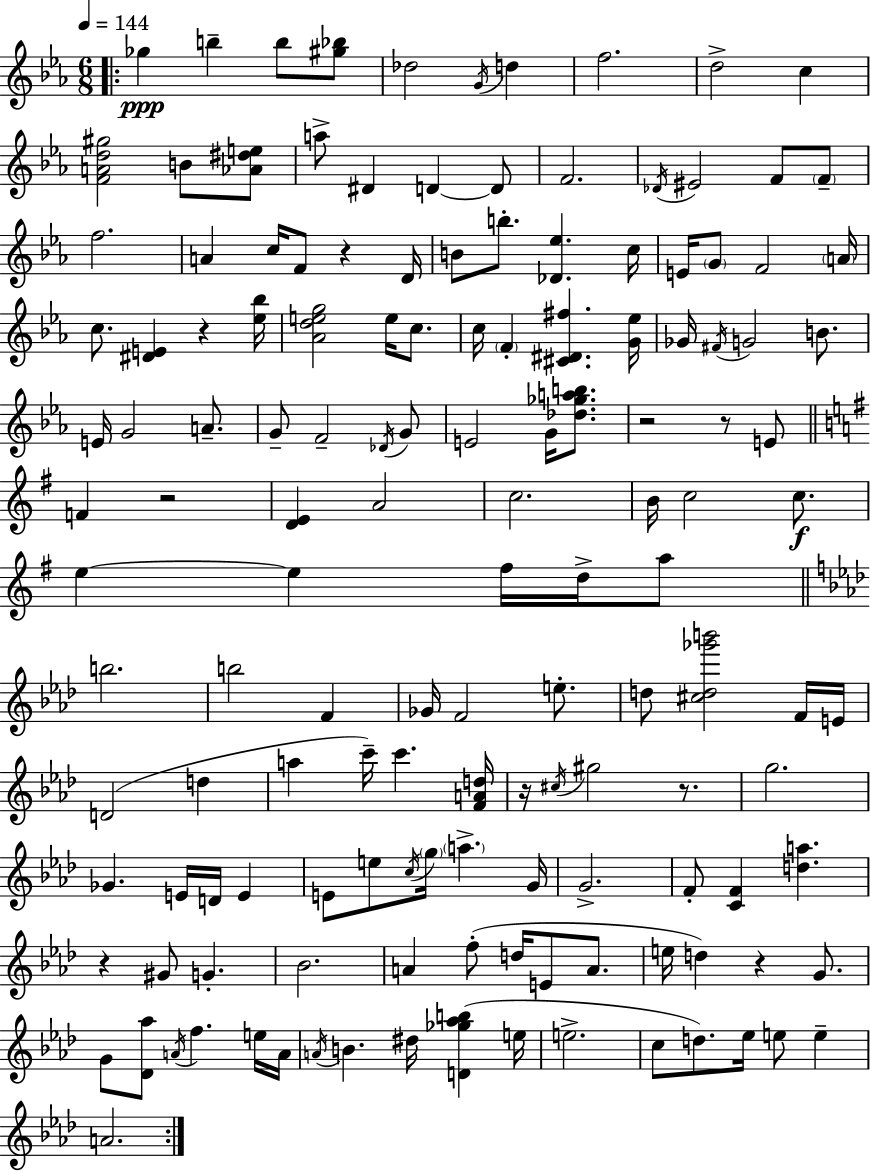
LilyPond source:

{
  \clef treble
  \numericTimeSignature
  \time 6/8
  \key c \minor
  \tempo 4 = 144
  \repeat volta 2 { \bar ".|:" ges''4\ppp b''4-- b''8 <gis'' bes''>8 | des''2 \acciaccatura { g'16 } d''4 | f''2. | d''2-> c''4 | \break <f' a' d'' gis''>2 b'8 <aes' dis'' e''>8 | a''8-> dis'4 d'4~ d'8 | f'2. | \acciaccatura { des'16 } eis'2 f'8 \parenthesize f'8-- | \break f''2. | a'4 c''16 f'8 r4 d'16 | b'8 b''8.-. <des' ees''>4. c''16 | e'16 \parenthesize g'8 f'2 \parenthesize a'16 | \break c''8. <dis' e'>4 r4 <ees'' bes''>16 | <aes' d'' e'' g''>2 e''16 c''8. | c''16 \parenthesize f'4-. <cis' dis' fis''>4. <g' ees''>16 | ges'16 \acciaccatura { fis'16 } g'2 b'8. | \break e'16 g'2 a'8.-- | g'8-- f'2-- \acciaccatura { des'16 } g'8 | e'2 g'16 <des'' ges'' a'' b''>8. | r2 r8 e'8 | \break \bar "||" \break \key g \major f'4 r2 | <d' e'>4 a'2 | c''2. | b'16 c''2 c''8.\f | \break e''4~ e''4 fis''16 d''16-> a''8 | \bar "||" \break \key aes \major b''2. | b''2 f'4 | ges'16 f'2 e''8.-. | d''8 <cis'' d'' ges''' b'''>2 f'16 e'16 | \break d'2( d''4 | a''4 c'''16--) c'''4. <f' a' d''>16 | r16 \acciaccatura { cis''16 } gis''2 r8. | g''2. | \break ges'4. e'16 d'16 e'4 | e'8 e''8 \acciaccatura { c''16 } \parenthesize g''16 \parenthesize a''4.-> g'16 | g'2.-> | f'8-. <c' f'>4 <d'' a''>4. | \break r4 gis'8 g'4.-. | bes'2. | a'4 f''8-.( d''16 e'8 a'8. | e''16 d''4) r4 g'8. | \break g'8 <des' aes''>8 \acciaccatura { a'16 } f''4. e''16 a'16 | \acciaccatura { a'16 } b'4. dis''16 <d' ges'' aes'' b''>4( e''16 | e''2.-> | c''8 d''8.) ees''16 e''8 e''4-- | \break a'2. | }
}